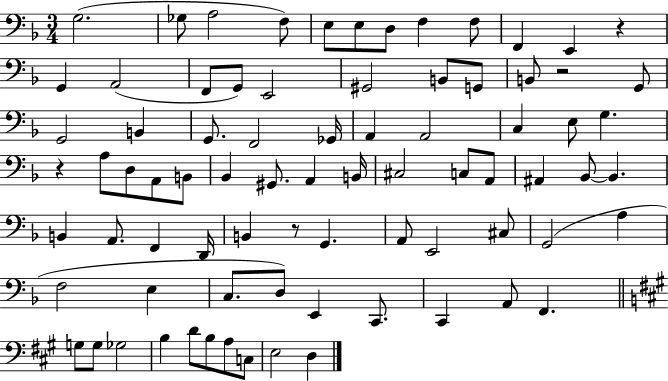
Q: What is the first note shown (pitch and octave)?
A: G3